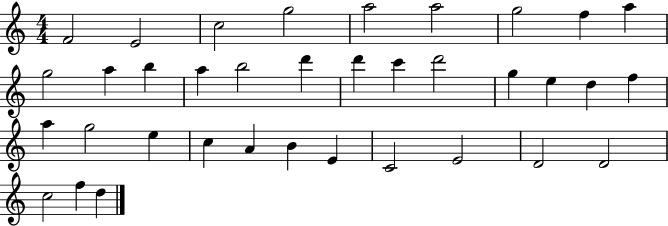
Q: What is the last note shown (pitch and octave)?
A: D5